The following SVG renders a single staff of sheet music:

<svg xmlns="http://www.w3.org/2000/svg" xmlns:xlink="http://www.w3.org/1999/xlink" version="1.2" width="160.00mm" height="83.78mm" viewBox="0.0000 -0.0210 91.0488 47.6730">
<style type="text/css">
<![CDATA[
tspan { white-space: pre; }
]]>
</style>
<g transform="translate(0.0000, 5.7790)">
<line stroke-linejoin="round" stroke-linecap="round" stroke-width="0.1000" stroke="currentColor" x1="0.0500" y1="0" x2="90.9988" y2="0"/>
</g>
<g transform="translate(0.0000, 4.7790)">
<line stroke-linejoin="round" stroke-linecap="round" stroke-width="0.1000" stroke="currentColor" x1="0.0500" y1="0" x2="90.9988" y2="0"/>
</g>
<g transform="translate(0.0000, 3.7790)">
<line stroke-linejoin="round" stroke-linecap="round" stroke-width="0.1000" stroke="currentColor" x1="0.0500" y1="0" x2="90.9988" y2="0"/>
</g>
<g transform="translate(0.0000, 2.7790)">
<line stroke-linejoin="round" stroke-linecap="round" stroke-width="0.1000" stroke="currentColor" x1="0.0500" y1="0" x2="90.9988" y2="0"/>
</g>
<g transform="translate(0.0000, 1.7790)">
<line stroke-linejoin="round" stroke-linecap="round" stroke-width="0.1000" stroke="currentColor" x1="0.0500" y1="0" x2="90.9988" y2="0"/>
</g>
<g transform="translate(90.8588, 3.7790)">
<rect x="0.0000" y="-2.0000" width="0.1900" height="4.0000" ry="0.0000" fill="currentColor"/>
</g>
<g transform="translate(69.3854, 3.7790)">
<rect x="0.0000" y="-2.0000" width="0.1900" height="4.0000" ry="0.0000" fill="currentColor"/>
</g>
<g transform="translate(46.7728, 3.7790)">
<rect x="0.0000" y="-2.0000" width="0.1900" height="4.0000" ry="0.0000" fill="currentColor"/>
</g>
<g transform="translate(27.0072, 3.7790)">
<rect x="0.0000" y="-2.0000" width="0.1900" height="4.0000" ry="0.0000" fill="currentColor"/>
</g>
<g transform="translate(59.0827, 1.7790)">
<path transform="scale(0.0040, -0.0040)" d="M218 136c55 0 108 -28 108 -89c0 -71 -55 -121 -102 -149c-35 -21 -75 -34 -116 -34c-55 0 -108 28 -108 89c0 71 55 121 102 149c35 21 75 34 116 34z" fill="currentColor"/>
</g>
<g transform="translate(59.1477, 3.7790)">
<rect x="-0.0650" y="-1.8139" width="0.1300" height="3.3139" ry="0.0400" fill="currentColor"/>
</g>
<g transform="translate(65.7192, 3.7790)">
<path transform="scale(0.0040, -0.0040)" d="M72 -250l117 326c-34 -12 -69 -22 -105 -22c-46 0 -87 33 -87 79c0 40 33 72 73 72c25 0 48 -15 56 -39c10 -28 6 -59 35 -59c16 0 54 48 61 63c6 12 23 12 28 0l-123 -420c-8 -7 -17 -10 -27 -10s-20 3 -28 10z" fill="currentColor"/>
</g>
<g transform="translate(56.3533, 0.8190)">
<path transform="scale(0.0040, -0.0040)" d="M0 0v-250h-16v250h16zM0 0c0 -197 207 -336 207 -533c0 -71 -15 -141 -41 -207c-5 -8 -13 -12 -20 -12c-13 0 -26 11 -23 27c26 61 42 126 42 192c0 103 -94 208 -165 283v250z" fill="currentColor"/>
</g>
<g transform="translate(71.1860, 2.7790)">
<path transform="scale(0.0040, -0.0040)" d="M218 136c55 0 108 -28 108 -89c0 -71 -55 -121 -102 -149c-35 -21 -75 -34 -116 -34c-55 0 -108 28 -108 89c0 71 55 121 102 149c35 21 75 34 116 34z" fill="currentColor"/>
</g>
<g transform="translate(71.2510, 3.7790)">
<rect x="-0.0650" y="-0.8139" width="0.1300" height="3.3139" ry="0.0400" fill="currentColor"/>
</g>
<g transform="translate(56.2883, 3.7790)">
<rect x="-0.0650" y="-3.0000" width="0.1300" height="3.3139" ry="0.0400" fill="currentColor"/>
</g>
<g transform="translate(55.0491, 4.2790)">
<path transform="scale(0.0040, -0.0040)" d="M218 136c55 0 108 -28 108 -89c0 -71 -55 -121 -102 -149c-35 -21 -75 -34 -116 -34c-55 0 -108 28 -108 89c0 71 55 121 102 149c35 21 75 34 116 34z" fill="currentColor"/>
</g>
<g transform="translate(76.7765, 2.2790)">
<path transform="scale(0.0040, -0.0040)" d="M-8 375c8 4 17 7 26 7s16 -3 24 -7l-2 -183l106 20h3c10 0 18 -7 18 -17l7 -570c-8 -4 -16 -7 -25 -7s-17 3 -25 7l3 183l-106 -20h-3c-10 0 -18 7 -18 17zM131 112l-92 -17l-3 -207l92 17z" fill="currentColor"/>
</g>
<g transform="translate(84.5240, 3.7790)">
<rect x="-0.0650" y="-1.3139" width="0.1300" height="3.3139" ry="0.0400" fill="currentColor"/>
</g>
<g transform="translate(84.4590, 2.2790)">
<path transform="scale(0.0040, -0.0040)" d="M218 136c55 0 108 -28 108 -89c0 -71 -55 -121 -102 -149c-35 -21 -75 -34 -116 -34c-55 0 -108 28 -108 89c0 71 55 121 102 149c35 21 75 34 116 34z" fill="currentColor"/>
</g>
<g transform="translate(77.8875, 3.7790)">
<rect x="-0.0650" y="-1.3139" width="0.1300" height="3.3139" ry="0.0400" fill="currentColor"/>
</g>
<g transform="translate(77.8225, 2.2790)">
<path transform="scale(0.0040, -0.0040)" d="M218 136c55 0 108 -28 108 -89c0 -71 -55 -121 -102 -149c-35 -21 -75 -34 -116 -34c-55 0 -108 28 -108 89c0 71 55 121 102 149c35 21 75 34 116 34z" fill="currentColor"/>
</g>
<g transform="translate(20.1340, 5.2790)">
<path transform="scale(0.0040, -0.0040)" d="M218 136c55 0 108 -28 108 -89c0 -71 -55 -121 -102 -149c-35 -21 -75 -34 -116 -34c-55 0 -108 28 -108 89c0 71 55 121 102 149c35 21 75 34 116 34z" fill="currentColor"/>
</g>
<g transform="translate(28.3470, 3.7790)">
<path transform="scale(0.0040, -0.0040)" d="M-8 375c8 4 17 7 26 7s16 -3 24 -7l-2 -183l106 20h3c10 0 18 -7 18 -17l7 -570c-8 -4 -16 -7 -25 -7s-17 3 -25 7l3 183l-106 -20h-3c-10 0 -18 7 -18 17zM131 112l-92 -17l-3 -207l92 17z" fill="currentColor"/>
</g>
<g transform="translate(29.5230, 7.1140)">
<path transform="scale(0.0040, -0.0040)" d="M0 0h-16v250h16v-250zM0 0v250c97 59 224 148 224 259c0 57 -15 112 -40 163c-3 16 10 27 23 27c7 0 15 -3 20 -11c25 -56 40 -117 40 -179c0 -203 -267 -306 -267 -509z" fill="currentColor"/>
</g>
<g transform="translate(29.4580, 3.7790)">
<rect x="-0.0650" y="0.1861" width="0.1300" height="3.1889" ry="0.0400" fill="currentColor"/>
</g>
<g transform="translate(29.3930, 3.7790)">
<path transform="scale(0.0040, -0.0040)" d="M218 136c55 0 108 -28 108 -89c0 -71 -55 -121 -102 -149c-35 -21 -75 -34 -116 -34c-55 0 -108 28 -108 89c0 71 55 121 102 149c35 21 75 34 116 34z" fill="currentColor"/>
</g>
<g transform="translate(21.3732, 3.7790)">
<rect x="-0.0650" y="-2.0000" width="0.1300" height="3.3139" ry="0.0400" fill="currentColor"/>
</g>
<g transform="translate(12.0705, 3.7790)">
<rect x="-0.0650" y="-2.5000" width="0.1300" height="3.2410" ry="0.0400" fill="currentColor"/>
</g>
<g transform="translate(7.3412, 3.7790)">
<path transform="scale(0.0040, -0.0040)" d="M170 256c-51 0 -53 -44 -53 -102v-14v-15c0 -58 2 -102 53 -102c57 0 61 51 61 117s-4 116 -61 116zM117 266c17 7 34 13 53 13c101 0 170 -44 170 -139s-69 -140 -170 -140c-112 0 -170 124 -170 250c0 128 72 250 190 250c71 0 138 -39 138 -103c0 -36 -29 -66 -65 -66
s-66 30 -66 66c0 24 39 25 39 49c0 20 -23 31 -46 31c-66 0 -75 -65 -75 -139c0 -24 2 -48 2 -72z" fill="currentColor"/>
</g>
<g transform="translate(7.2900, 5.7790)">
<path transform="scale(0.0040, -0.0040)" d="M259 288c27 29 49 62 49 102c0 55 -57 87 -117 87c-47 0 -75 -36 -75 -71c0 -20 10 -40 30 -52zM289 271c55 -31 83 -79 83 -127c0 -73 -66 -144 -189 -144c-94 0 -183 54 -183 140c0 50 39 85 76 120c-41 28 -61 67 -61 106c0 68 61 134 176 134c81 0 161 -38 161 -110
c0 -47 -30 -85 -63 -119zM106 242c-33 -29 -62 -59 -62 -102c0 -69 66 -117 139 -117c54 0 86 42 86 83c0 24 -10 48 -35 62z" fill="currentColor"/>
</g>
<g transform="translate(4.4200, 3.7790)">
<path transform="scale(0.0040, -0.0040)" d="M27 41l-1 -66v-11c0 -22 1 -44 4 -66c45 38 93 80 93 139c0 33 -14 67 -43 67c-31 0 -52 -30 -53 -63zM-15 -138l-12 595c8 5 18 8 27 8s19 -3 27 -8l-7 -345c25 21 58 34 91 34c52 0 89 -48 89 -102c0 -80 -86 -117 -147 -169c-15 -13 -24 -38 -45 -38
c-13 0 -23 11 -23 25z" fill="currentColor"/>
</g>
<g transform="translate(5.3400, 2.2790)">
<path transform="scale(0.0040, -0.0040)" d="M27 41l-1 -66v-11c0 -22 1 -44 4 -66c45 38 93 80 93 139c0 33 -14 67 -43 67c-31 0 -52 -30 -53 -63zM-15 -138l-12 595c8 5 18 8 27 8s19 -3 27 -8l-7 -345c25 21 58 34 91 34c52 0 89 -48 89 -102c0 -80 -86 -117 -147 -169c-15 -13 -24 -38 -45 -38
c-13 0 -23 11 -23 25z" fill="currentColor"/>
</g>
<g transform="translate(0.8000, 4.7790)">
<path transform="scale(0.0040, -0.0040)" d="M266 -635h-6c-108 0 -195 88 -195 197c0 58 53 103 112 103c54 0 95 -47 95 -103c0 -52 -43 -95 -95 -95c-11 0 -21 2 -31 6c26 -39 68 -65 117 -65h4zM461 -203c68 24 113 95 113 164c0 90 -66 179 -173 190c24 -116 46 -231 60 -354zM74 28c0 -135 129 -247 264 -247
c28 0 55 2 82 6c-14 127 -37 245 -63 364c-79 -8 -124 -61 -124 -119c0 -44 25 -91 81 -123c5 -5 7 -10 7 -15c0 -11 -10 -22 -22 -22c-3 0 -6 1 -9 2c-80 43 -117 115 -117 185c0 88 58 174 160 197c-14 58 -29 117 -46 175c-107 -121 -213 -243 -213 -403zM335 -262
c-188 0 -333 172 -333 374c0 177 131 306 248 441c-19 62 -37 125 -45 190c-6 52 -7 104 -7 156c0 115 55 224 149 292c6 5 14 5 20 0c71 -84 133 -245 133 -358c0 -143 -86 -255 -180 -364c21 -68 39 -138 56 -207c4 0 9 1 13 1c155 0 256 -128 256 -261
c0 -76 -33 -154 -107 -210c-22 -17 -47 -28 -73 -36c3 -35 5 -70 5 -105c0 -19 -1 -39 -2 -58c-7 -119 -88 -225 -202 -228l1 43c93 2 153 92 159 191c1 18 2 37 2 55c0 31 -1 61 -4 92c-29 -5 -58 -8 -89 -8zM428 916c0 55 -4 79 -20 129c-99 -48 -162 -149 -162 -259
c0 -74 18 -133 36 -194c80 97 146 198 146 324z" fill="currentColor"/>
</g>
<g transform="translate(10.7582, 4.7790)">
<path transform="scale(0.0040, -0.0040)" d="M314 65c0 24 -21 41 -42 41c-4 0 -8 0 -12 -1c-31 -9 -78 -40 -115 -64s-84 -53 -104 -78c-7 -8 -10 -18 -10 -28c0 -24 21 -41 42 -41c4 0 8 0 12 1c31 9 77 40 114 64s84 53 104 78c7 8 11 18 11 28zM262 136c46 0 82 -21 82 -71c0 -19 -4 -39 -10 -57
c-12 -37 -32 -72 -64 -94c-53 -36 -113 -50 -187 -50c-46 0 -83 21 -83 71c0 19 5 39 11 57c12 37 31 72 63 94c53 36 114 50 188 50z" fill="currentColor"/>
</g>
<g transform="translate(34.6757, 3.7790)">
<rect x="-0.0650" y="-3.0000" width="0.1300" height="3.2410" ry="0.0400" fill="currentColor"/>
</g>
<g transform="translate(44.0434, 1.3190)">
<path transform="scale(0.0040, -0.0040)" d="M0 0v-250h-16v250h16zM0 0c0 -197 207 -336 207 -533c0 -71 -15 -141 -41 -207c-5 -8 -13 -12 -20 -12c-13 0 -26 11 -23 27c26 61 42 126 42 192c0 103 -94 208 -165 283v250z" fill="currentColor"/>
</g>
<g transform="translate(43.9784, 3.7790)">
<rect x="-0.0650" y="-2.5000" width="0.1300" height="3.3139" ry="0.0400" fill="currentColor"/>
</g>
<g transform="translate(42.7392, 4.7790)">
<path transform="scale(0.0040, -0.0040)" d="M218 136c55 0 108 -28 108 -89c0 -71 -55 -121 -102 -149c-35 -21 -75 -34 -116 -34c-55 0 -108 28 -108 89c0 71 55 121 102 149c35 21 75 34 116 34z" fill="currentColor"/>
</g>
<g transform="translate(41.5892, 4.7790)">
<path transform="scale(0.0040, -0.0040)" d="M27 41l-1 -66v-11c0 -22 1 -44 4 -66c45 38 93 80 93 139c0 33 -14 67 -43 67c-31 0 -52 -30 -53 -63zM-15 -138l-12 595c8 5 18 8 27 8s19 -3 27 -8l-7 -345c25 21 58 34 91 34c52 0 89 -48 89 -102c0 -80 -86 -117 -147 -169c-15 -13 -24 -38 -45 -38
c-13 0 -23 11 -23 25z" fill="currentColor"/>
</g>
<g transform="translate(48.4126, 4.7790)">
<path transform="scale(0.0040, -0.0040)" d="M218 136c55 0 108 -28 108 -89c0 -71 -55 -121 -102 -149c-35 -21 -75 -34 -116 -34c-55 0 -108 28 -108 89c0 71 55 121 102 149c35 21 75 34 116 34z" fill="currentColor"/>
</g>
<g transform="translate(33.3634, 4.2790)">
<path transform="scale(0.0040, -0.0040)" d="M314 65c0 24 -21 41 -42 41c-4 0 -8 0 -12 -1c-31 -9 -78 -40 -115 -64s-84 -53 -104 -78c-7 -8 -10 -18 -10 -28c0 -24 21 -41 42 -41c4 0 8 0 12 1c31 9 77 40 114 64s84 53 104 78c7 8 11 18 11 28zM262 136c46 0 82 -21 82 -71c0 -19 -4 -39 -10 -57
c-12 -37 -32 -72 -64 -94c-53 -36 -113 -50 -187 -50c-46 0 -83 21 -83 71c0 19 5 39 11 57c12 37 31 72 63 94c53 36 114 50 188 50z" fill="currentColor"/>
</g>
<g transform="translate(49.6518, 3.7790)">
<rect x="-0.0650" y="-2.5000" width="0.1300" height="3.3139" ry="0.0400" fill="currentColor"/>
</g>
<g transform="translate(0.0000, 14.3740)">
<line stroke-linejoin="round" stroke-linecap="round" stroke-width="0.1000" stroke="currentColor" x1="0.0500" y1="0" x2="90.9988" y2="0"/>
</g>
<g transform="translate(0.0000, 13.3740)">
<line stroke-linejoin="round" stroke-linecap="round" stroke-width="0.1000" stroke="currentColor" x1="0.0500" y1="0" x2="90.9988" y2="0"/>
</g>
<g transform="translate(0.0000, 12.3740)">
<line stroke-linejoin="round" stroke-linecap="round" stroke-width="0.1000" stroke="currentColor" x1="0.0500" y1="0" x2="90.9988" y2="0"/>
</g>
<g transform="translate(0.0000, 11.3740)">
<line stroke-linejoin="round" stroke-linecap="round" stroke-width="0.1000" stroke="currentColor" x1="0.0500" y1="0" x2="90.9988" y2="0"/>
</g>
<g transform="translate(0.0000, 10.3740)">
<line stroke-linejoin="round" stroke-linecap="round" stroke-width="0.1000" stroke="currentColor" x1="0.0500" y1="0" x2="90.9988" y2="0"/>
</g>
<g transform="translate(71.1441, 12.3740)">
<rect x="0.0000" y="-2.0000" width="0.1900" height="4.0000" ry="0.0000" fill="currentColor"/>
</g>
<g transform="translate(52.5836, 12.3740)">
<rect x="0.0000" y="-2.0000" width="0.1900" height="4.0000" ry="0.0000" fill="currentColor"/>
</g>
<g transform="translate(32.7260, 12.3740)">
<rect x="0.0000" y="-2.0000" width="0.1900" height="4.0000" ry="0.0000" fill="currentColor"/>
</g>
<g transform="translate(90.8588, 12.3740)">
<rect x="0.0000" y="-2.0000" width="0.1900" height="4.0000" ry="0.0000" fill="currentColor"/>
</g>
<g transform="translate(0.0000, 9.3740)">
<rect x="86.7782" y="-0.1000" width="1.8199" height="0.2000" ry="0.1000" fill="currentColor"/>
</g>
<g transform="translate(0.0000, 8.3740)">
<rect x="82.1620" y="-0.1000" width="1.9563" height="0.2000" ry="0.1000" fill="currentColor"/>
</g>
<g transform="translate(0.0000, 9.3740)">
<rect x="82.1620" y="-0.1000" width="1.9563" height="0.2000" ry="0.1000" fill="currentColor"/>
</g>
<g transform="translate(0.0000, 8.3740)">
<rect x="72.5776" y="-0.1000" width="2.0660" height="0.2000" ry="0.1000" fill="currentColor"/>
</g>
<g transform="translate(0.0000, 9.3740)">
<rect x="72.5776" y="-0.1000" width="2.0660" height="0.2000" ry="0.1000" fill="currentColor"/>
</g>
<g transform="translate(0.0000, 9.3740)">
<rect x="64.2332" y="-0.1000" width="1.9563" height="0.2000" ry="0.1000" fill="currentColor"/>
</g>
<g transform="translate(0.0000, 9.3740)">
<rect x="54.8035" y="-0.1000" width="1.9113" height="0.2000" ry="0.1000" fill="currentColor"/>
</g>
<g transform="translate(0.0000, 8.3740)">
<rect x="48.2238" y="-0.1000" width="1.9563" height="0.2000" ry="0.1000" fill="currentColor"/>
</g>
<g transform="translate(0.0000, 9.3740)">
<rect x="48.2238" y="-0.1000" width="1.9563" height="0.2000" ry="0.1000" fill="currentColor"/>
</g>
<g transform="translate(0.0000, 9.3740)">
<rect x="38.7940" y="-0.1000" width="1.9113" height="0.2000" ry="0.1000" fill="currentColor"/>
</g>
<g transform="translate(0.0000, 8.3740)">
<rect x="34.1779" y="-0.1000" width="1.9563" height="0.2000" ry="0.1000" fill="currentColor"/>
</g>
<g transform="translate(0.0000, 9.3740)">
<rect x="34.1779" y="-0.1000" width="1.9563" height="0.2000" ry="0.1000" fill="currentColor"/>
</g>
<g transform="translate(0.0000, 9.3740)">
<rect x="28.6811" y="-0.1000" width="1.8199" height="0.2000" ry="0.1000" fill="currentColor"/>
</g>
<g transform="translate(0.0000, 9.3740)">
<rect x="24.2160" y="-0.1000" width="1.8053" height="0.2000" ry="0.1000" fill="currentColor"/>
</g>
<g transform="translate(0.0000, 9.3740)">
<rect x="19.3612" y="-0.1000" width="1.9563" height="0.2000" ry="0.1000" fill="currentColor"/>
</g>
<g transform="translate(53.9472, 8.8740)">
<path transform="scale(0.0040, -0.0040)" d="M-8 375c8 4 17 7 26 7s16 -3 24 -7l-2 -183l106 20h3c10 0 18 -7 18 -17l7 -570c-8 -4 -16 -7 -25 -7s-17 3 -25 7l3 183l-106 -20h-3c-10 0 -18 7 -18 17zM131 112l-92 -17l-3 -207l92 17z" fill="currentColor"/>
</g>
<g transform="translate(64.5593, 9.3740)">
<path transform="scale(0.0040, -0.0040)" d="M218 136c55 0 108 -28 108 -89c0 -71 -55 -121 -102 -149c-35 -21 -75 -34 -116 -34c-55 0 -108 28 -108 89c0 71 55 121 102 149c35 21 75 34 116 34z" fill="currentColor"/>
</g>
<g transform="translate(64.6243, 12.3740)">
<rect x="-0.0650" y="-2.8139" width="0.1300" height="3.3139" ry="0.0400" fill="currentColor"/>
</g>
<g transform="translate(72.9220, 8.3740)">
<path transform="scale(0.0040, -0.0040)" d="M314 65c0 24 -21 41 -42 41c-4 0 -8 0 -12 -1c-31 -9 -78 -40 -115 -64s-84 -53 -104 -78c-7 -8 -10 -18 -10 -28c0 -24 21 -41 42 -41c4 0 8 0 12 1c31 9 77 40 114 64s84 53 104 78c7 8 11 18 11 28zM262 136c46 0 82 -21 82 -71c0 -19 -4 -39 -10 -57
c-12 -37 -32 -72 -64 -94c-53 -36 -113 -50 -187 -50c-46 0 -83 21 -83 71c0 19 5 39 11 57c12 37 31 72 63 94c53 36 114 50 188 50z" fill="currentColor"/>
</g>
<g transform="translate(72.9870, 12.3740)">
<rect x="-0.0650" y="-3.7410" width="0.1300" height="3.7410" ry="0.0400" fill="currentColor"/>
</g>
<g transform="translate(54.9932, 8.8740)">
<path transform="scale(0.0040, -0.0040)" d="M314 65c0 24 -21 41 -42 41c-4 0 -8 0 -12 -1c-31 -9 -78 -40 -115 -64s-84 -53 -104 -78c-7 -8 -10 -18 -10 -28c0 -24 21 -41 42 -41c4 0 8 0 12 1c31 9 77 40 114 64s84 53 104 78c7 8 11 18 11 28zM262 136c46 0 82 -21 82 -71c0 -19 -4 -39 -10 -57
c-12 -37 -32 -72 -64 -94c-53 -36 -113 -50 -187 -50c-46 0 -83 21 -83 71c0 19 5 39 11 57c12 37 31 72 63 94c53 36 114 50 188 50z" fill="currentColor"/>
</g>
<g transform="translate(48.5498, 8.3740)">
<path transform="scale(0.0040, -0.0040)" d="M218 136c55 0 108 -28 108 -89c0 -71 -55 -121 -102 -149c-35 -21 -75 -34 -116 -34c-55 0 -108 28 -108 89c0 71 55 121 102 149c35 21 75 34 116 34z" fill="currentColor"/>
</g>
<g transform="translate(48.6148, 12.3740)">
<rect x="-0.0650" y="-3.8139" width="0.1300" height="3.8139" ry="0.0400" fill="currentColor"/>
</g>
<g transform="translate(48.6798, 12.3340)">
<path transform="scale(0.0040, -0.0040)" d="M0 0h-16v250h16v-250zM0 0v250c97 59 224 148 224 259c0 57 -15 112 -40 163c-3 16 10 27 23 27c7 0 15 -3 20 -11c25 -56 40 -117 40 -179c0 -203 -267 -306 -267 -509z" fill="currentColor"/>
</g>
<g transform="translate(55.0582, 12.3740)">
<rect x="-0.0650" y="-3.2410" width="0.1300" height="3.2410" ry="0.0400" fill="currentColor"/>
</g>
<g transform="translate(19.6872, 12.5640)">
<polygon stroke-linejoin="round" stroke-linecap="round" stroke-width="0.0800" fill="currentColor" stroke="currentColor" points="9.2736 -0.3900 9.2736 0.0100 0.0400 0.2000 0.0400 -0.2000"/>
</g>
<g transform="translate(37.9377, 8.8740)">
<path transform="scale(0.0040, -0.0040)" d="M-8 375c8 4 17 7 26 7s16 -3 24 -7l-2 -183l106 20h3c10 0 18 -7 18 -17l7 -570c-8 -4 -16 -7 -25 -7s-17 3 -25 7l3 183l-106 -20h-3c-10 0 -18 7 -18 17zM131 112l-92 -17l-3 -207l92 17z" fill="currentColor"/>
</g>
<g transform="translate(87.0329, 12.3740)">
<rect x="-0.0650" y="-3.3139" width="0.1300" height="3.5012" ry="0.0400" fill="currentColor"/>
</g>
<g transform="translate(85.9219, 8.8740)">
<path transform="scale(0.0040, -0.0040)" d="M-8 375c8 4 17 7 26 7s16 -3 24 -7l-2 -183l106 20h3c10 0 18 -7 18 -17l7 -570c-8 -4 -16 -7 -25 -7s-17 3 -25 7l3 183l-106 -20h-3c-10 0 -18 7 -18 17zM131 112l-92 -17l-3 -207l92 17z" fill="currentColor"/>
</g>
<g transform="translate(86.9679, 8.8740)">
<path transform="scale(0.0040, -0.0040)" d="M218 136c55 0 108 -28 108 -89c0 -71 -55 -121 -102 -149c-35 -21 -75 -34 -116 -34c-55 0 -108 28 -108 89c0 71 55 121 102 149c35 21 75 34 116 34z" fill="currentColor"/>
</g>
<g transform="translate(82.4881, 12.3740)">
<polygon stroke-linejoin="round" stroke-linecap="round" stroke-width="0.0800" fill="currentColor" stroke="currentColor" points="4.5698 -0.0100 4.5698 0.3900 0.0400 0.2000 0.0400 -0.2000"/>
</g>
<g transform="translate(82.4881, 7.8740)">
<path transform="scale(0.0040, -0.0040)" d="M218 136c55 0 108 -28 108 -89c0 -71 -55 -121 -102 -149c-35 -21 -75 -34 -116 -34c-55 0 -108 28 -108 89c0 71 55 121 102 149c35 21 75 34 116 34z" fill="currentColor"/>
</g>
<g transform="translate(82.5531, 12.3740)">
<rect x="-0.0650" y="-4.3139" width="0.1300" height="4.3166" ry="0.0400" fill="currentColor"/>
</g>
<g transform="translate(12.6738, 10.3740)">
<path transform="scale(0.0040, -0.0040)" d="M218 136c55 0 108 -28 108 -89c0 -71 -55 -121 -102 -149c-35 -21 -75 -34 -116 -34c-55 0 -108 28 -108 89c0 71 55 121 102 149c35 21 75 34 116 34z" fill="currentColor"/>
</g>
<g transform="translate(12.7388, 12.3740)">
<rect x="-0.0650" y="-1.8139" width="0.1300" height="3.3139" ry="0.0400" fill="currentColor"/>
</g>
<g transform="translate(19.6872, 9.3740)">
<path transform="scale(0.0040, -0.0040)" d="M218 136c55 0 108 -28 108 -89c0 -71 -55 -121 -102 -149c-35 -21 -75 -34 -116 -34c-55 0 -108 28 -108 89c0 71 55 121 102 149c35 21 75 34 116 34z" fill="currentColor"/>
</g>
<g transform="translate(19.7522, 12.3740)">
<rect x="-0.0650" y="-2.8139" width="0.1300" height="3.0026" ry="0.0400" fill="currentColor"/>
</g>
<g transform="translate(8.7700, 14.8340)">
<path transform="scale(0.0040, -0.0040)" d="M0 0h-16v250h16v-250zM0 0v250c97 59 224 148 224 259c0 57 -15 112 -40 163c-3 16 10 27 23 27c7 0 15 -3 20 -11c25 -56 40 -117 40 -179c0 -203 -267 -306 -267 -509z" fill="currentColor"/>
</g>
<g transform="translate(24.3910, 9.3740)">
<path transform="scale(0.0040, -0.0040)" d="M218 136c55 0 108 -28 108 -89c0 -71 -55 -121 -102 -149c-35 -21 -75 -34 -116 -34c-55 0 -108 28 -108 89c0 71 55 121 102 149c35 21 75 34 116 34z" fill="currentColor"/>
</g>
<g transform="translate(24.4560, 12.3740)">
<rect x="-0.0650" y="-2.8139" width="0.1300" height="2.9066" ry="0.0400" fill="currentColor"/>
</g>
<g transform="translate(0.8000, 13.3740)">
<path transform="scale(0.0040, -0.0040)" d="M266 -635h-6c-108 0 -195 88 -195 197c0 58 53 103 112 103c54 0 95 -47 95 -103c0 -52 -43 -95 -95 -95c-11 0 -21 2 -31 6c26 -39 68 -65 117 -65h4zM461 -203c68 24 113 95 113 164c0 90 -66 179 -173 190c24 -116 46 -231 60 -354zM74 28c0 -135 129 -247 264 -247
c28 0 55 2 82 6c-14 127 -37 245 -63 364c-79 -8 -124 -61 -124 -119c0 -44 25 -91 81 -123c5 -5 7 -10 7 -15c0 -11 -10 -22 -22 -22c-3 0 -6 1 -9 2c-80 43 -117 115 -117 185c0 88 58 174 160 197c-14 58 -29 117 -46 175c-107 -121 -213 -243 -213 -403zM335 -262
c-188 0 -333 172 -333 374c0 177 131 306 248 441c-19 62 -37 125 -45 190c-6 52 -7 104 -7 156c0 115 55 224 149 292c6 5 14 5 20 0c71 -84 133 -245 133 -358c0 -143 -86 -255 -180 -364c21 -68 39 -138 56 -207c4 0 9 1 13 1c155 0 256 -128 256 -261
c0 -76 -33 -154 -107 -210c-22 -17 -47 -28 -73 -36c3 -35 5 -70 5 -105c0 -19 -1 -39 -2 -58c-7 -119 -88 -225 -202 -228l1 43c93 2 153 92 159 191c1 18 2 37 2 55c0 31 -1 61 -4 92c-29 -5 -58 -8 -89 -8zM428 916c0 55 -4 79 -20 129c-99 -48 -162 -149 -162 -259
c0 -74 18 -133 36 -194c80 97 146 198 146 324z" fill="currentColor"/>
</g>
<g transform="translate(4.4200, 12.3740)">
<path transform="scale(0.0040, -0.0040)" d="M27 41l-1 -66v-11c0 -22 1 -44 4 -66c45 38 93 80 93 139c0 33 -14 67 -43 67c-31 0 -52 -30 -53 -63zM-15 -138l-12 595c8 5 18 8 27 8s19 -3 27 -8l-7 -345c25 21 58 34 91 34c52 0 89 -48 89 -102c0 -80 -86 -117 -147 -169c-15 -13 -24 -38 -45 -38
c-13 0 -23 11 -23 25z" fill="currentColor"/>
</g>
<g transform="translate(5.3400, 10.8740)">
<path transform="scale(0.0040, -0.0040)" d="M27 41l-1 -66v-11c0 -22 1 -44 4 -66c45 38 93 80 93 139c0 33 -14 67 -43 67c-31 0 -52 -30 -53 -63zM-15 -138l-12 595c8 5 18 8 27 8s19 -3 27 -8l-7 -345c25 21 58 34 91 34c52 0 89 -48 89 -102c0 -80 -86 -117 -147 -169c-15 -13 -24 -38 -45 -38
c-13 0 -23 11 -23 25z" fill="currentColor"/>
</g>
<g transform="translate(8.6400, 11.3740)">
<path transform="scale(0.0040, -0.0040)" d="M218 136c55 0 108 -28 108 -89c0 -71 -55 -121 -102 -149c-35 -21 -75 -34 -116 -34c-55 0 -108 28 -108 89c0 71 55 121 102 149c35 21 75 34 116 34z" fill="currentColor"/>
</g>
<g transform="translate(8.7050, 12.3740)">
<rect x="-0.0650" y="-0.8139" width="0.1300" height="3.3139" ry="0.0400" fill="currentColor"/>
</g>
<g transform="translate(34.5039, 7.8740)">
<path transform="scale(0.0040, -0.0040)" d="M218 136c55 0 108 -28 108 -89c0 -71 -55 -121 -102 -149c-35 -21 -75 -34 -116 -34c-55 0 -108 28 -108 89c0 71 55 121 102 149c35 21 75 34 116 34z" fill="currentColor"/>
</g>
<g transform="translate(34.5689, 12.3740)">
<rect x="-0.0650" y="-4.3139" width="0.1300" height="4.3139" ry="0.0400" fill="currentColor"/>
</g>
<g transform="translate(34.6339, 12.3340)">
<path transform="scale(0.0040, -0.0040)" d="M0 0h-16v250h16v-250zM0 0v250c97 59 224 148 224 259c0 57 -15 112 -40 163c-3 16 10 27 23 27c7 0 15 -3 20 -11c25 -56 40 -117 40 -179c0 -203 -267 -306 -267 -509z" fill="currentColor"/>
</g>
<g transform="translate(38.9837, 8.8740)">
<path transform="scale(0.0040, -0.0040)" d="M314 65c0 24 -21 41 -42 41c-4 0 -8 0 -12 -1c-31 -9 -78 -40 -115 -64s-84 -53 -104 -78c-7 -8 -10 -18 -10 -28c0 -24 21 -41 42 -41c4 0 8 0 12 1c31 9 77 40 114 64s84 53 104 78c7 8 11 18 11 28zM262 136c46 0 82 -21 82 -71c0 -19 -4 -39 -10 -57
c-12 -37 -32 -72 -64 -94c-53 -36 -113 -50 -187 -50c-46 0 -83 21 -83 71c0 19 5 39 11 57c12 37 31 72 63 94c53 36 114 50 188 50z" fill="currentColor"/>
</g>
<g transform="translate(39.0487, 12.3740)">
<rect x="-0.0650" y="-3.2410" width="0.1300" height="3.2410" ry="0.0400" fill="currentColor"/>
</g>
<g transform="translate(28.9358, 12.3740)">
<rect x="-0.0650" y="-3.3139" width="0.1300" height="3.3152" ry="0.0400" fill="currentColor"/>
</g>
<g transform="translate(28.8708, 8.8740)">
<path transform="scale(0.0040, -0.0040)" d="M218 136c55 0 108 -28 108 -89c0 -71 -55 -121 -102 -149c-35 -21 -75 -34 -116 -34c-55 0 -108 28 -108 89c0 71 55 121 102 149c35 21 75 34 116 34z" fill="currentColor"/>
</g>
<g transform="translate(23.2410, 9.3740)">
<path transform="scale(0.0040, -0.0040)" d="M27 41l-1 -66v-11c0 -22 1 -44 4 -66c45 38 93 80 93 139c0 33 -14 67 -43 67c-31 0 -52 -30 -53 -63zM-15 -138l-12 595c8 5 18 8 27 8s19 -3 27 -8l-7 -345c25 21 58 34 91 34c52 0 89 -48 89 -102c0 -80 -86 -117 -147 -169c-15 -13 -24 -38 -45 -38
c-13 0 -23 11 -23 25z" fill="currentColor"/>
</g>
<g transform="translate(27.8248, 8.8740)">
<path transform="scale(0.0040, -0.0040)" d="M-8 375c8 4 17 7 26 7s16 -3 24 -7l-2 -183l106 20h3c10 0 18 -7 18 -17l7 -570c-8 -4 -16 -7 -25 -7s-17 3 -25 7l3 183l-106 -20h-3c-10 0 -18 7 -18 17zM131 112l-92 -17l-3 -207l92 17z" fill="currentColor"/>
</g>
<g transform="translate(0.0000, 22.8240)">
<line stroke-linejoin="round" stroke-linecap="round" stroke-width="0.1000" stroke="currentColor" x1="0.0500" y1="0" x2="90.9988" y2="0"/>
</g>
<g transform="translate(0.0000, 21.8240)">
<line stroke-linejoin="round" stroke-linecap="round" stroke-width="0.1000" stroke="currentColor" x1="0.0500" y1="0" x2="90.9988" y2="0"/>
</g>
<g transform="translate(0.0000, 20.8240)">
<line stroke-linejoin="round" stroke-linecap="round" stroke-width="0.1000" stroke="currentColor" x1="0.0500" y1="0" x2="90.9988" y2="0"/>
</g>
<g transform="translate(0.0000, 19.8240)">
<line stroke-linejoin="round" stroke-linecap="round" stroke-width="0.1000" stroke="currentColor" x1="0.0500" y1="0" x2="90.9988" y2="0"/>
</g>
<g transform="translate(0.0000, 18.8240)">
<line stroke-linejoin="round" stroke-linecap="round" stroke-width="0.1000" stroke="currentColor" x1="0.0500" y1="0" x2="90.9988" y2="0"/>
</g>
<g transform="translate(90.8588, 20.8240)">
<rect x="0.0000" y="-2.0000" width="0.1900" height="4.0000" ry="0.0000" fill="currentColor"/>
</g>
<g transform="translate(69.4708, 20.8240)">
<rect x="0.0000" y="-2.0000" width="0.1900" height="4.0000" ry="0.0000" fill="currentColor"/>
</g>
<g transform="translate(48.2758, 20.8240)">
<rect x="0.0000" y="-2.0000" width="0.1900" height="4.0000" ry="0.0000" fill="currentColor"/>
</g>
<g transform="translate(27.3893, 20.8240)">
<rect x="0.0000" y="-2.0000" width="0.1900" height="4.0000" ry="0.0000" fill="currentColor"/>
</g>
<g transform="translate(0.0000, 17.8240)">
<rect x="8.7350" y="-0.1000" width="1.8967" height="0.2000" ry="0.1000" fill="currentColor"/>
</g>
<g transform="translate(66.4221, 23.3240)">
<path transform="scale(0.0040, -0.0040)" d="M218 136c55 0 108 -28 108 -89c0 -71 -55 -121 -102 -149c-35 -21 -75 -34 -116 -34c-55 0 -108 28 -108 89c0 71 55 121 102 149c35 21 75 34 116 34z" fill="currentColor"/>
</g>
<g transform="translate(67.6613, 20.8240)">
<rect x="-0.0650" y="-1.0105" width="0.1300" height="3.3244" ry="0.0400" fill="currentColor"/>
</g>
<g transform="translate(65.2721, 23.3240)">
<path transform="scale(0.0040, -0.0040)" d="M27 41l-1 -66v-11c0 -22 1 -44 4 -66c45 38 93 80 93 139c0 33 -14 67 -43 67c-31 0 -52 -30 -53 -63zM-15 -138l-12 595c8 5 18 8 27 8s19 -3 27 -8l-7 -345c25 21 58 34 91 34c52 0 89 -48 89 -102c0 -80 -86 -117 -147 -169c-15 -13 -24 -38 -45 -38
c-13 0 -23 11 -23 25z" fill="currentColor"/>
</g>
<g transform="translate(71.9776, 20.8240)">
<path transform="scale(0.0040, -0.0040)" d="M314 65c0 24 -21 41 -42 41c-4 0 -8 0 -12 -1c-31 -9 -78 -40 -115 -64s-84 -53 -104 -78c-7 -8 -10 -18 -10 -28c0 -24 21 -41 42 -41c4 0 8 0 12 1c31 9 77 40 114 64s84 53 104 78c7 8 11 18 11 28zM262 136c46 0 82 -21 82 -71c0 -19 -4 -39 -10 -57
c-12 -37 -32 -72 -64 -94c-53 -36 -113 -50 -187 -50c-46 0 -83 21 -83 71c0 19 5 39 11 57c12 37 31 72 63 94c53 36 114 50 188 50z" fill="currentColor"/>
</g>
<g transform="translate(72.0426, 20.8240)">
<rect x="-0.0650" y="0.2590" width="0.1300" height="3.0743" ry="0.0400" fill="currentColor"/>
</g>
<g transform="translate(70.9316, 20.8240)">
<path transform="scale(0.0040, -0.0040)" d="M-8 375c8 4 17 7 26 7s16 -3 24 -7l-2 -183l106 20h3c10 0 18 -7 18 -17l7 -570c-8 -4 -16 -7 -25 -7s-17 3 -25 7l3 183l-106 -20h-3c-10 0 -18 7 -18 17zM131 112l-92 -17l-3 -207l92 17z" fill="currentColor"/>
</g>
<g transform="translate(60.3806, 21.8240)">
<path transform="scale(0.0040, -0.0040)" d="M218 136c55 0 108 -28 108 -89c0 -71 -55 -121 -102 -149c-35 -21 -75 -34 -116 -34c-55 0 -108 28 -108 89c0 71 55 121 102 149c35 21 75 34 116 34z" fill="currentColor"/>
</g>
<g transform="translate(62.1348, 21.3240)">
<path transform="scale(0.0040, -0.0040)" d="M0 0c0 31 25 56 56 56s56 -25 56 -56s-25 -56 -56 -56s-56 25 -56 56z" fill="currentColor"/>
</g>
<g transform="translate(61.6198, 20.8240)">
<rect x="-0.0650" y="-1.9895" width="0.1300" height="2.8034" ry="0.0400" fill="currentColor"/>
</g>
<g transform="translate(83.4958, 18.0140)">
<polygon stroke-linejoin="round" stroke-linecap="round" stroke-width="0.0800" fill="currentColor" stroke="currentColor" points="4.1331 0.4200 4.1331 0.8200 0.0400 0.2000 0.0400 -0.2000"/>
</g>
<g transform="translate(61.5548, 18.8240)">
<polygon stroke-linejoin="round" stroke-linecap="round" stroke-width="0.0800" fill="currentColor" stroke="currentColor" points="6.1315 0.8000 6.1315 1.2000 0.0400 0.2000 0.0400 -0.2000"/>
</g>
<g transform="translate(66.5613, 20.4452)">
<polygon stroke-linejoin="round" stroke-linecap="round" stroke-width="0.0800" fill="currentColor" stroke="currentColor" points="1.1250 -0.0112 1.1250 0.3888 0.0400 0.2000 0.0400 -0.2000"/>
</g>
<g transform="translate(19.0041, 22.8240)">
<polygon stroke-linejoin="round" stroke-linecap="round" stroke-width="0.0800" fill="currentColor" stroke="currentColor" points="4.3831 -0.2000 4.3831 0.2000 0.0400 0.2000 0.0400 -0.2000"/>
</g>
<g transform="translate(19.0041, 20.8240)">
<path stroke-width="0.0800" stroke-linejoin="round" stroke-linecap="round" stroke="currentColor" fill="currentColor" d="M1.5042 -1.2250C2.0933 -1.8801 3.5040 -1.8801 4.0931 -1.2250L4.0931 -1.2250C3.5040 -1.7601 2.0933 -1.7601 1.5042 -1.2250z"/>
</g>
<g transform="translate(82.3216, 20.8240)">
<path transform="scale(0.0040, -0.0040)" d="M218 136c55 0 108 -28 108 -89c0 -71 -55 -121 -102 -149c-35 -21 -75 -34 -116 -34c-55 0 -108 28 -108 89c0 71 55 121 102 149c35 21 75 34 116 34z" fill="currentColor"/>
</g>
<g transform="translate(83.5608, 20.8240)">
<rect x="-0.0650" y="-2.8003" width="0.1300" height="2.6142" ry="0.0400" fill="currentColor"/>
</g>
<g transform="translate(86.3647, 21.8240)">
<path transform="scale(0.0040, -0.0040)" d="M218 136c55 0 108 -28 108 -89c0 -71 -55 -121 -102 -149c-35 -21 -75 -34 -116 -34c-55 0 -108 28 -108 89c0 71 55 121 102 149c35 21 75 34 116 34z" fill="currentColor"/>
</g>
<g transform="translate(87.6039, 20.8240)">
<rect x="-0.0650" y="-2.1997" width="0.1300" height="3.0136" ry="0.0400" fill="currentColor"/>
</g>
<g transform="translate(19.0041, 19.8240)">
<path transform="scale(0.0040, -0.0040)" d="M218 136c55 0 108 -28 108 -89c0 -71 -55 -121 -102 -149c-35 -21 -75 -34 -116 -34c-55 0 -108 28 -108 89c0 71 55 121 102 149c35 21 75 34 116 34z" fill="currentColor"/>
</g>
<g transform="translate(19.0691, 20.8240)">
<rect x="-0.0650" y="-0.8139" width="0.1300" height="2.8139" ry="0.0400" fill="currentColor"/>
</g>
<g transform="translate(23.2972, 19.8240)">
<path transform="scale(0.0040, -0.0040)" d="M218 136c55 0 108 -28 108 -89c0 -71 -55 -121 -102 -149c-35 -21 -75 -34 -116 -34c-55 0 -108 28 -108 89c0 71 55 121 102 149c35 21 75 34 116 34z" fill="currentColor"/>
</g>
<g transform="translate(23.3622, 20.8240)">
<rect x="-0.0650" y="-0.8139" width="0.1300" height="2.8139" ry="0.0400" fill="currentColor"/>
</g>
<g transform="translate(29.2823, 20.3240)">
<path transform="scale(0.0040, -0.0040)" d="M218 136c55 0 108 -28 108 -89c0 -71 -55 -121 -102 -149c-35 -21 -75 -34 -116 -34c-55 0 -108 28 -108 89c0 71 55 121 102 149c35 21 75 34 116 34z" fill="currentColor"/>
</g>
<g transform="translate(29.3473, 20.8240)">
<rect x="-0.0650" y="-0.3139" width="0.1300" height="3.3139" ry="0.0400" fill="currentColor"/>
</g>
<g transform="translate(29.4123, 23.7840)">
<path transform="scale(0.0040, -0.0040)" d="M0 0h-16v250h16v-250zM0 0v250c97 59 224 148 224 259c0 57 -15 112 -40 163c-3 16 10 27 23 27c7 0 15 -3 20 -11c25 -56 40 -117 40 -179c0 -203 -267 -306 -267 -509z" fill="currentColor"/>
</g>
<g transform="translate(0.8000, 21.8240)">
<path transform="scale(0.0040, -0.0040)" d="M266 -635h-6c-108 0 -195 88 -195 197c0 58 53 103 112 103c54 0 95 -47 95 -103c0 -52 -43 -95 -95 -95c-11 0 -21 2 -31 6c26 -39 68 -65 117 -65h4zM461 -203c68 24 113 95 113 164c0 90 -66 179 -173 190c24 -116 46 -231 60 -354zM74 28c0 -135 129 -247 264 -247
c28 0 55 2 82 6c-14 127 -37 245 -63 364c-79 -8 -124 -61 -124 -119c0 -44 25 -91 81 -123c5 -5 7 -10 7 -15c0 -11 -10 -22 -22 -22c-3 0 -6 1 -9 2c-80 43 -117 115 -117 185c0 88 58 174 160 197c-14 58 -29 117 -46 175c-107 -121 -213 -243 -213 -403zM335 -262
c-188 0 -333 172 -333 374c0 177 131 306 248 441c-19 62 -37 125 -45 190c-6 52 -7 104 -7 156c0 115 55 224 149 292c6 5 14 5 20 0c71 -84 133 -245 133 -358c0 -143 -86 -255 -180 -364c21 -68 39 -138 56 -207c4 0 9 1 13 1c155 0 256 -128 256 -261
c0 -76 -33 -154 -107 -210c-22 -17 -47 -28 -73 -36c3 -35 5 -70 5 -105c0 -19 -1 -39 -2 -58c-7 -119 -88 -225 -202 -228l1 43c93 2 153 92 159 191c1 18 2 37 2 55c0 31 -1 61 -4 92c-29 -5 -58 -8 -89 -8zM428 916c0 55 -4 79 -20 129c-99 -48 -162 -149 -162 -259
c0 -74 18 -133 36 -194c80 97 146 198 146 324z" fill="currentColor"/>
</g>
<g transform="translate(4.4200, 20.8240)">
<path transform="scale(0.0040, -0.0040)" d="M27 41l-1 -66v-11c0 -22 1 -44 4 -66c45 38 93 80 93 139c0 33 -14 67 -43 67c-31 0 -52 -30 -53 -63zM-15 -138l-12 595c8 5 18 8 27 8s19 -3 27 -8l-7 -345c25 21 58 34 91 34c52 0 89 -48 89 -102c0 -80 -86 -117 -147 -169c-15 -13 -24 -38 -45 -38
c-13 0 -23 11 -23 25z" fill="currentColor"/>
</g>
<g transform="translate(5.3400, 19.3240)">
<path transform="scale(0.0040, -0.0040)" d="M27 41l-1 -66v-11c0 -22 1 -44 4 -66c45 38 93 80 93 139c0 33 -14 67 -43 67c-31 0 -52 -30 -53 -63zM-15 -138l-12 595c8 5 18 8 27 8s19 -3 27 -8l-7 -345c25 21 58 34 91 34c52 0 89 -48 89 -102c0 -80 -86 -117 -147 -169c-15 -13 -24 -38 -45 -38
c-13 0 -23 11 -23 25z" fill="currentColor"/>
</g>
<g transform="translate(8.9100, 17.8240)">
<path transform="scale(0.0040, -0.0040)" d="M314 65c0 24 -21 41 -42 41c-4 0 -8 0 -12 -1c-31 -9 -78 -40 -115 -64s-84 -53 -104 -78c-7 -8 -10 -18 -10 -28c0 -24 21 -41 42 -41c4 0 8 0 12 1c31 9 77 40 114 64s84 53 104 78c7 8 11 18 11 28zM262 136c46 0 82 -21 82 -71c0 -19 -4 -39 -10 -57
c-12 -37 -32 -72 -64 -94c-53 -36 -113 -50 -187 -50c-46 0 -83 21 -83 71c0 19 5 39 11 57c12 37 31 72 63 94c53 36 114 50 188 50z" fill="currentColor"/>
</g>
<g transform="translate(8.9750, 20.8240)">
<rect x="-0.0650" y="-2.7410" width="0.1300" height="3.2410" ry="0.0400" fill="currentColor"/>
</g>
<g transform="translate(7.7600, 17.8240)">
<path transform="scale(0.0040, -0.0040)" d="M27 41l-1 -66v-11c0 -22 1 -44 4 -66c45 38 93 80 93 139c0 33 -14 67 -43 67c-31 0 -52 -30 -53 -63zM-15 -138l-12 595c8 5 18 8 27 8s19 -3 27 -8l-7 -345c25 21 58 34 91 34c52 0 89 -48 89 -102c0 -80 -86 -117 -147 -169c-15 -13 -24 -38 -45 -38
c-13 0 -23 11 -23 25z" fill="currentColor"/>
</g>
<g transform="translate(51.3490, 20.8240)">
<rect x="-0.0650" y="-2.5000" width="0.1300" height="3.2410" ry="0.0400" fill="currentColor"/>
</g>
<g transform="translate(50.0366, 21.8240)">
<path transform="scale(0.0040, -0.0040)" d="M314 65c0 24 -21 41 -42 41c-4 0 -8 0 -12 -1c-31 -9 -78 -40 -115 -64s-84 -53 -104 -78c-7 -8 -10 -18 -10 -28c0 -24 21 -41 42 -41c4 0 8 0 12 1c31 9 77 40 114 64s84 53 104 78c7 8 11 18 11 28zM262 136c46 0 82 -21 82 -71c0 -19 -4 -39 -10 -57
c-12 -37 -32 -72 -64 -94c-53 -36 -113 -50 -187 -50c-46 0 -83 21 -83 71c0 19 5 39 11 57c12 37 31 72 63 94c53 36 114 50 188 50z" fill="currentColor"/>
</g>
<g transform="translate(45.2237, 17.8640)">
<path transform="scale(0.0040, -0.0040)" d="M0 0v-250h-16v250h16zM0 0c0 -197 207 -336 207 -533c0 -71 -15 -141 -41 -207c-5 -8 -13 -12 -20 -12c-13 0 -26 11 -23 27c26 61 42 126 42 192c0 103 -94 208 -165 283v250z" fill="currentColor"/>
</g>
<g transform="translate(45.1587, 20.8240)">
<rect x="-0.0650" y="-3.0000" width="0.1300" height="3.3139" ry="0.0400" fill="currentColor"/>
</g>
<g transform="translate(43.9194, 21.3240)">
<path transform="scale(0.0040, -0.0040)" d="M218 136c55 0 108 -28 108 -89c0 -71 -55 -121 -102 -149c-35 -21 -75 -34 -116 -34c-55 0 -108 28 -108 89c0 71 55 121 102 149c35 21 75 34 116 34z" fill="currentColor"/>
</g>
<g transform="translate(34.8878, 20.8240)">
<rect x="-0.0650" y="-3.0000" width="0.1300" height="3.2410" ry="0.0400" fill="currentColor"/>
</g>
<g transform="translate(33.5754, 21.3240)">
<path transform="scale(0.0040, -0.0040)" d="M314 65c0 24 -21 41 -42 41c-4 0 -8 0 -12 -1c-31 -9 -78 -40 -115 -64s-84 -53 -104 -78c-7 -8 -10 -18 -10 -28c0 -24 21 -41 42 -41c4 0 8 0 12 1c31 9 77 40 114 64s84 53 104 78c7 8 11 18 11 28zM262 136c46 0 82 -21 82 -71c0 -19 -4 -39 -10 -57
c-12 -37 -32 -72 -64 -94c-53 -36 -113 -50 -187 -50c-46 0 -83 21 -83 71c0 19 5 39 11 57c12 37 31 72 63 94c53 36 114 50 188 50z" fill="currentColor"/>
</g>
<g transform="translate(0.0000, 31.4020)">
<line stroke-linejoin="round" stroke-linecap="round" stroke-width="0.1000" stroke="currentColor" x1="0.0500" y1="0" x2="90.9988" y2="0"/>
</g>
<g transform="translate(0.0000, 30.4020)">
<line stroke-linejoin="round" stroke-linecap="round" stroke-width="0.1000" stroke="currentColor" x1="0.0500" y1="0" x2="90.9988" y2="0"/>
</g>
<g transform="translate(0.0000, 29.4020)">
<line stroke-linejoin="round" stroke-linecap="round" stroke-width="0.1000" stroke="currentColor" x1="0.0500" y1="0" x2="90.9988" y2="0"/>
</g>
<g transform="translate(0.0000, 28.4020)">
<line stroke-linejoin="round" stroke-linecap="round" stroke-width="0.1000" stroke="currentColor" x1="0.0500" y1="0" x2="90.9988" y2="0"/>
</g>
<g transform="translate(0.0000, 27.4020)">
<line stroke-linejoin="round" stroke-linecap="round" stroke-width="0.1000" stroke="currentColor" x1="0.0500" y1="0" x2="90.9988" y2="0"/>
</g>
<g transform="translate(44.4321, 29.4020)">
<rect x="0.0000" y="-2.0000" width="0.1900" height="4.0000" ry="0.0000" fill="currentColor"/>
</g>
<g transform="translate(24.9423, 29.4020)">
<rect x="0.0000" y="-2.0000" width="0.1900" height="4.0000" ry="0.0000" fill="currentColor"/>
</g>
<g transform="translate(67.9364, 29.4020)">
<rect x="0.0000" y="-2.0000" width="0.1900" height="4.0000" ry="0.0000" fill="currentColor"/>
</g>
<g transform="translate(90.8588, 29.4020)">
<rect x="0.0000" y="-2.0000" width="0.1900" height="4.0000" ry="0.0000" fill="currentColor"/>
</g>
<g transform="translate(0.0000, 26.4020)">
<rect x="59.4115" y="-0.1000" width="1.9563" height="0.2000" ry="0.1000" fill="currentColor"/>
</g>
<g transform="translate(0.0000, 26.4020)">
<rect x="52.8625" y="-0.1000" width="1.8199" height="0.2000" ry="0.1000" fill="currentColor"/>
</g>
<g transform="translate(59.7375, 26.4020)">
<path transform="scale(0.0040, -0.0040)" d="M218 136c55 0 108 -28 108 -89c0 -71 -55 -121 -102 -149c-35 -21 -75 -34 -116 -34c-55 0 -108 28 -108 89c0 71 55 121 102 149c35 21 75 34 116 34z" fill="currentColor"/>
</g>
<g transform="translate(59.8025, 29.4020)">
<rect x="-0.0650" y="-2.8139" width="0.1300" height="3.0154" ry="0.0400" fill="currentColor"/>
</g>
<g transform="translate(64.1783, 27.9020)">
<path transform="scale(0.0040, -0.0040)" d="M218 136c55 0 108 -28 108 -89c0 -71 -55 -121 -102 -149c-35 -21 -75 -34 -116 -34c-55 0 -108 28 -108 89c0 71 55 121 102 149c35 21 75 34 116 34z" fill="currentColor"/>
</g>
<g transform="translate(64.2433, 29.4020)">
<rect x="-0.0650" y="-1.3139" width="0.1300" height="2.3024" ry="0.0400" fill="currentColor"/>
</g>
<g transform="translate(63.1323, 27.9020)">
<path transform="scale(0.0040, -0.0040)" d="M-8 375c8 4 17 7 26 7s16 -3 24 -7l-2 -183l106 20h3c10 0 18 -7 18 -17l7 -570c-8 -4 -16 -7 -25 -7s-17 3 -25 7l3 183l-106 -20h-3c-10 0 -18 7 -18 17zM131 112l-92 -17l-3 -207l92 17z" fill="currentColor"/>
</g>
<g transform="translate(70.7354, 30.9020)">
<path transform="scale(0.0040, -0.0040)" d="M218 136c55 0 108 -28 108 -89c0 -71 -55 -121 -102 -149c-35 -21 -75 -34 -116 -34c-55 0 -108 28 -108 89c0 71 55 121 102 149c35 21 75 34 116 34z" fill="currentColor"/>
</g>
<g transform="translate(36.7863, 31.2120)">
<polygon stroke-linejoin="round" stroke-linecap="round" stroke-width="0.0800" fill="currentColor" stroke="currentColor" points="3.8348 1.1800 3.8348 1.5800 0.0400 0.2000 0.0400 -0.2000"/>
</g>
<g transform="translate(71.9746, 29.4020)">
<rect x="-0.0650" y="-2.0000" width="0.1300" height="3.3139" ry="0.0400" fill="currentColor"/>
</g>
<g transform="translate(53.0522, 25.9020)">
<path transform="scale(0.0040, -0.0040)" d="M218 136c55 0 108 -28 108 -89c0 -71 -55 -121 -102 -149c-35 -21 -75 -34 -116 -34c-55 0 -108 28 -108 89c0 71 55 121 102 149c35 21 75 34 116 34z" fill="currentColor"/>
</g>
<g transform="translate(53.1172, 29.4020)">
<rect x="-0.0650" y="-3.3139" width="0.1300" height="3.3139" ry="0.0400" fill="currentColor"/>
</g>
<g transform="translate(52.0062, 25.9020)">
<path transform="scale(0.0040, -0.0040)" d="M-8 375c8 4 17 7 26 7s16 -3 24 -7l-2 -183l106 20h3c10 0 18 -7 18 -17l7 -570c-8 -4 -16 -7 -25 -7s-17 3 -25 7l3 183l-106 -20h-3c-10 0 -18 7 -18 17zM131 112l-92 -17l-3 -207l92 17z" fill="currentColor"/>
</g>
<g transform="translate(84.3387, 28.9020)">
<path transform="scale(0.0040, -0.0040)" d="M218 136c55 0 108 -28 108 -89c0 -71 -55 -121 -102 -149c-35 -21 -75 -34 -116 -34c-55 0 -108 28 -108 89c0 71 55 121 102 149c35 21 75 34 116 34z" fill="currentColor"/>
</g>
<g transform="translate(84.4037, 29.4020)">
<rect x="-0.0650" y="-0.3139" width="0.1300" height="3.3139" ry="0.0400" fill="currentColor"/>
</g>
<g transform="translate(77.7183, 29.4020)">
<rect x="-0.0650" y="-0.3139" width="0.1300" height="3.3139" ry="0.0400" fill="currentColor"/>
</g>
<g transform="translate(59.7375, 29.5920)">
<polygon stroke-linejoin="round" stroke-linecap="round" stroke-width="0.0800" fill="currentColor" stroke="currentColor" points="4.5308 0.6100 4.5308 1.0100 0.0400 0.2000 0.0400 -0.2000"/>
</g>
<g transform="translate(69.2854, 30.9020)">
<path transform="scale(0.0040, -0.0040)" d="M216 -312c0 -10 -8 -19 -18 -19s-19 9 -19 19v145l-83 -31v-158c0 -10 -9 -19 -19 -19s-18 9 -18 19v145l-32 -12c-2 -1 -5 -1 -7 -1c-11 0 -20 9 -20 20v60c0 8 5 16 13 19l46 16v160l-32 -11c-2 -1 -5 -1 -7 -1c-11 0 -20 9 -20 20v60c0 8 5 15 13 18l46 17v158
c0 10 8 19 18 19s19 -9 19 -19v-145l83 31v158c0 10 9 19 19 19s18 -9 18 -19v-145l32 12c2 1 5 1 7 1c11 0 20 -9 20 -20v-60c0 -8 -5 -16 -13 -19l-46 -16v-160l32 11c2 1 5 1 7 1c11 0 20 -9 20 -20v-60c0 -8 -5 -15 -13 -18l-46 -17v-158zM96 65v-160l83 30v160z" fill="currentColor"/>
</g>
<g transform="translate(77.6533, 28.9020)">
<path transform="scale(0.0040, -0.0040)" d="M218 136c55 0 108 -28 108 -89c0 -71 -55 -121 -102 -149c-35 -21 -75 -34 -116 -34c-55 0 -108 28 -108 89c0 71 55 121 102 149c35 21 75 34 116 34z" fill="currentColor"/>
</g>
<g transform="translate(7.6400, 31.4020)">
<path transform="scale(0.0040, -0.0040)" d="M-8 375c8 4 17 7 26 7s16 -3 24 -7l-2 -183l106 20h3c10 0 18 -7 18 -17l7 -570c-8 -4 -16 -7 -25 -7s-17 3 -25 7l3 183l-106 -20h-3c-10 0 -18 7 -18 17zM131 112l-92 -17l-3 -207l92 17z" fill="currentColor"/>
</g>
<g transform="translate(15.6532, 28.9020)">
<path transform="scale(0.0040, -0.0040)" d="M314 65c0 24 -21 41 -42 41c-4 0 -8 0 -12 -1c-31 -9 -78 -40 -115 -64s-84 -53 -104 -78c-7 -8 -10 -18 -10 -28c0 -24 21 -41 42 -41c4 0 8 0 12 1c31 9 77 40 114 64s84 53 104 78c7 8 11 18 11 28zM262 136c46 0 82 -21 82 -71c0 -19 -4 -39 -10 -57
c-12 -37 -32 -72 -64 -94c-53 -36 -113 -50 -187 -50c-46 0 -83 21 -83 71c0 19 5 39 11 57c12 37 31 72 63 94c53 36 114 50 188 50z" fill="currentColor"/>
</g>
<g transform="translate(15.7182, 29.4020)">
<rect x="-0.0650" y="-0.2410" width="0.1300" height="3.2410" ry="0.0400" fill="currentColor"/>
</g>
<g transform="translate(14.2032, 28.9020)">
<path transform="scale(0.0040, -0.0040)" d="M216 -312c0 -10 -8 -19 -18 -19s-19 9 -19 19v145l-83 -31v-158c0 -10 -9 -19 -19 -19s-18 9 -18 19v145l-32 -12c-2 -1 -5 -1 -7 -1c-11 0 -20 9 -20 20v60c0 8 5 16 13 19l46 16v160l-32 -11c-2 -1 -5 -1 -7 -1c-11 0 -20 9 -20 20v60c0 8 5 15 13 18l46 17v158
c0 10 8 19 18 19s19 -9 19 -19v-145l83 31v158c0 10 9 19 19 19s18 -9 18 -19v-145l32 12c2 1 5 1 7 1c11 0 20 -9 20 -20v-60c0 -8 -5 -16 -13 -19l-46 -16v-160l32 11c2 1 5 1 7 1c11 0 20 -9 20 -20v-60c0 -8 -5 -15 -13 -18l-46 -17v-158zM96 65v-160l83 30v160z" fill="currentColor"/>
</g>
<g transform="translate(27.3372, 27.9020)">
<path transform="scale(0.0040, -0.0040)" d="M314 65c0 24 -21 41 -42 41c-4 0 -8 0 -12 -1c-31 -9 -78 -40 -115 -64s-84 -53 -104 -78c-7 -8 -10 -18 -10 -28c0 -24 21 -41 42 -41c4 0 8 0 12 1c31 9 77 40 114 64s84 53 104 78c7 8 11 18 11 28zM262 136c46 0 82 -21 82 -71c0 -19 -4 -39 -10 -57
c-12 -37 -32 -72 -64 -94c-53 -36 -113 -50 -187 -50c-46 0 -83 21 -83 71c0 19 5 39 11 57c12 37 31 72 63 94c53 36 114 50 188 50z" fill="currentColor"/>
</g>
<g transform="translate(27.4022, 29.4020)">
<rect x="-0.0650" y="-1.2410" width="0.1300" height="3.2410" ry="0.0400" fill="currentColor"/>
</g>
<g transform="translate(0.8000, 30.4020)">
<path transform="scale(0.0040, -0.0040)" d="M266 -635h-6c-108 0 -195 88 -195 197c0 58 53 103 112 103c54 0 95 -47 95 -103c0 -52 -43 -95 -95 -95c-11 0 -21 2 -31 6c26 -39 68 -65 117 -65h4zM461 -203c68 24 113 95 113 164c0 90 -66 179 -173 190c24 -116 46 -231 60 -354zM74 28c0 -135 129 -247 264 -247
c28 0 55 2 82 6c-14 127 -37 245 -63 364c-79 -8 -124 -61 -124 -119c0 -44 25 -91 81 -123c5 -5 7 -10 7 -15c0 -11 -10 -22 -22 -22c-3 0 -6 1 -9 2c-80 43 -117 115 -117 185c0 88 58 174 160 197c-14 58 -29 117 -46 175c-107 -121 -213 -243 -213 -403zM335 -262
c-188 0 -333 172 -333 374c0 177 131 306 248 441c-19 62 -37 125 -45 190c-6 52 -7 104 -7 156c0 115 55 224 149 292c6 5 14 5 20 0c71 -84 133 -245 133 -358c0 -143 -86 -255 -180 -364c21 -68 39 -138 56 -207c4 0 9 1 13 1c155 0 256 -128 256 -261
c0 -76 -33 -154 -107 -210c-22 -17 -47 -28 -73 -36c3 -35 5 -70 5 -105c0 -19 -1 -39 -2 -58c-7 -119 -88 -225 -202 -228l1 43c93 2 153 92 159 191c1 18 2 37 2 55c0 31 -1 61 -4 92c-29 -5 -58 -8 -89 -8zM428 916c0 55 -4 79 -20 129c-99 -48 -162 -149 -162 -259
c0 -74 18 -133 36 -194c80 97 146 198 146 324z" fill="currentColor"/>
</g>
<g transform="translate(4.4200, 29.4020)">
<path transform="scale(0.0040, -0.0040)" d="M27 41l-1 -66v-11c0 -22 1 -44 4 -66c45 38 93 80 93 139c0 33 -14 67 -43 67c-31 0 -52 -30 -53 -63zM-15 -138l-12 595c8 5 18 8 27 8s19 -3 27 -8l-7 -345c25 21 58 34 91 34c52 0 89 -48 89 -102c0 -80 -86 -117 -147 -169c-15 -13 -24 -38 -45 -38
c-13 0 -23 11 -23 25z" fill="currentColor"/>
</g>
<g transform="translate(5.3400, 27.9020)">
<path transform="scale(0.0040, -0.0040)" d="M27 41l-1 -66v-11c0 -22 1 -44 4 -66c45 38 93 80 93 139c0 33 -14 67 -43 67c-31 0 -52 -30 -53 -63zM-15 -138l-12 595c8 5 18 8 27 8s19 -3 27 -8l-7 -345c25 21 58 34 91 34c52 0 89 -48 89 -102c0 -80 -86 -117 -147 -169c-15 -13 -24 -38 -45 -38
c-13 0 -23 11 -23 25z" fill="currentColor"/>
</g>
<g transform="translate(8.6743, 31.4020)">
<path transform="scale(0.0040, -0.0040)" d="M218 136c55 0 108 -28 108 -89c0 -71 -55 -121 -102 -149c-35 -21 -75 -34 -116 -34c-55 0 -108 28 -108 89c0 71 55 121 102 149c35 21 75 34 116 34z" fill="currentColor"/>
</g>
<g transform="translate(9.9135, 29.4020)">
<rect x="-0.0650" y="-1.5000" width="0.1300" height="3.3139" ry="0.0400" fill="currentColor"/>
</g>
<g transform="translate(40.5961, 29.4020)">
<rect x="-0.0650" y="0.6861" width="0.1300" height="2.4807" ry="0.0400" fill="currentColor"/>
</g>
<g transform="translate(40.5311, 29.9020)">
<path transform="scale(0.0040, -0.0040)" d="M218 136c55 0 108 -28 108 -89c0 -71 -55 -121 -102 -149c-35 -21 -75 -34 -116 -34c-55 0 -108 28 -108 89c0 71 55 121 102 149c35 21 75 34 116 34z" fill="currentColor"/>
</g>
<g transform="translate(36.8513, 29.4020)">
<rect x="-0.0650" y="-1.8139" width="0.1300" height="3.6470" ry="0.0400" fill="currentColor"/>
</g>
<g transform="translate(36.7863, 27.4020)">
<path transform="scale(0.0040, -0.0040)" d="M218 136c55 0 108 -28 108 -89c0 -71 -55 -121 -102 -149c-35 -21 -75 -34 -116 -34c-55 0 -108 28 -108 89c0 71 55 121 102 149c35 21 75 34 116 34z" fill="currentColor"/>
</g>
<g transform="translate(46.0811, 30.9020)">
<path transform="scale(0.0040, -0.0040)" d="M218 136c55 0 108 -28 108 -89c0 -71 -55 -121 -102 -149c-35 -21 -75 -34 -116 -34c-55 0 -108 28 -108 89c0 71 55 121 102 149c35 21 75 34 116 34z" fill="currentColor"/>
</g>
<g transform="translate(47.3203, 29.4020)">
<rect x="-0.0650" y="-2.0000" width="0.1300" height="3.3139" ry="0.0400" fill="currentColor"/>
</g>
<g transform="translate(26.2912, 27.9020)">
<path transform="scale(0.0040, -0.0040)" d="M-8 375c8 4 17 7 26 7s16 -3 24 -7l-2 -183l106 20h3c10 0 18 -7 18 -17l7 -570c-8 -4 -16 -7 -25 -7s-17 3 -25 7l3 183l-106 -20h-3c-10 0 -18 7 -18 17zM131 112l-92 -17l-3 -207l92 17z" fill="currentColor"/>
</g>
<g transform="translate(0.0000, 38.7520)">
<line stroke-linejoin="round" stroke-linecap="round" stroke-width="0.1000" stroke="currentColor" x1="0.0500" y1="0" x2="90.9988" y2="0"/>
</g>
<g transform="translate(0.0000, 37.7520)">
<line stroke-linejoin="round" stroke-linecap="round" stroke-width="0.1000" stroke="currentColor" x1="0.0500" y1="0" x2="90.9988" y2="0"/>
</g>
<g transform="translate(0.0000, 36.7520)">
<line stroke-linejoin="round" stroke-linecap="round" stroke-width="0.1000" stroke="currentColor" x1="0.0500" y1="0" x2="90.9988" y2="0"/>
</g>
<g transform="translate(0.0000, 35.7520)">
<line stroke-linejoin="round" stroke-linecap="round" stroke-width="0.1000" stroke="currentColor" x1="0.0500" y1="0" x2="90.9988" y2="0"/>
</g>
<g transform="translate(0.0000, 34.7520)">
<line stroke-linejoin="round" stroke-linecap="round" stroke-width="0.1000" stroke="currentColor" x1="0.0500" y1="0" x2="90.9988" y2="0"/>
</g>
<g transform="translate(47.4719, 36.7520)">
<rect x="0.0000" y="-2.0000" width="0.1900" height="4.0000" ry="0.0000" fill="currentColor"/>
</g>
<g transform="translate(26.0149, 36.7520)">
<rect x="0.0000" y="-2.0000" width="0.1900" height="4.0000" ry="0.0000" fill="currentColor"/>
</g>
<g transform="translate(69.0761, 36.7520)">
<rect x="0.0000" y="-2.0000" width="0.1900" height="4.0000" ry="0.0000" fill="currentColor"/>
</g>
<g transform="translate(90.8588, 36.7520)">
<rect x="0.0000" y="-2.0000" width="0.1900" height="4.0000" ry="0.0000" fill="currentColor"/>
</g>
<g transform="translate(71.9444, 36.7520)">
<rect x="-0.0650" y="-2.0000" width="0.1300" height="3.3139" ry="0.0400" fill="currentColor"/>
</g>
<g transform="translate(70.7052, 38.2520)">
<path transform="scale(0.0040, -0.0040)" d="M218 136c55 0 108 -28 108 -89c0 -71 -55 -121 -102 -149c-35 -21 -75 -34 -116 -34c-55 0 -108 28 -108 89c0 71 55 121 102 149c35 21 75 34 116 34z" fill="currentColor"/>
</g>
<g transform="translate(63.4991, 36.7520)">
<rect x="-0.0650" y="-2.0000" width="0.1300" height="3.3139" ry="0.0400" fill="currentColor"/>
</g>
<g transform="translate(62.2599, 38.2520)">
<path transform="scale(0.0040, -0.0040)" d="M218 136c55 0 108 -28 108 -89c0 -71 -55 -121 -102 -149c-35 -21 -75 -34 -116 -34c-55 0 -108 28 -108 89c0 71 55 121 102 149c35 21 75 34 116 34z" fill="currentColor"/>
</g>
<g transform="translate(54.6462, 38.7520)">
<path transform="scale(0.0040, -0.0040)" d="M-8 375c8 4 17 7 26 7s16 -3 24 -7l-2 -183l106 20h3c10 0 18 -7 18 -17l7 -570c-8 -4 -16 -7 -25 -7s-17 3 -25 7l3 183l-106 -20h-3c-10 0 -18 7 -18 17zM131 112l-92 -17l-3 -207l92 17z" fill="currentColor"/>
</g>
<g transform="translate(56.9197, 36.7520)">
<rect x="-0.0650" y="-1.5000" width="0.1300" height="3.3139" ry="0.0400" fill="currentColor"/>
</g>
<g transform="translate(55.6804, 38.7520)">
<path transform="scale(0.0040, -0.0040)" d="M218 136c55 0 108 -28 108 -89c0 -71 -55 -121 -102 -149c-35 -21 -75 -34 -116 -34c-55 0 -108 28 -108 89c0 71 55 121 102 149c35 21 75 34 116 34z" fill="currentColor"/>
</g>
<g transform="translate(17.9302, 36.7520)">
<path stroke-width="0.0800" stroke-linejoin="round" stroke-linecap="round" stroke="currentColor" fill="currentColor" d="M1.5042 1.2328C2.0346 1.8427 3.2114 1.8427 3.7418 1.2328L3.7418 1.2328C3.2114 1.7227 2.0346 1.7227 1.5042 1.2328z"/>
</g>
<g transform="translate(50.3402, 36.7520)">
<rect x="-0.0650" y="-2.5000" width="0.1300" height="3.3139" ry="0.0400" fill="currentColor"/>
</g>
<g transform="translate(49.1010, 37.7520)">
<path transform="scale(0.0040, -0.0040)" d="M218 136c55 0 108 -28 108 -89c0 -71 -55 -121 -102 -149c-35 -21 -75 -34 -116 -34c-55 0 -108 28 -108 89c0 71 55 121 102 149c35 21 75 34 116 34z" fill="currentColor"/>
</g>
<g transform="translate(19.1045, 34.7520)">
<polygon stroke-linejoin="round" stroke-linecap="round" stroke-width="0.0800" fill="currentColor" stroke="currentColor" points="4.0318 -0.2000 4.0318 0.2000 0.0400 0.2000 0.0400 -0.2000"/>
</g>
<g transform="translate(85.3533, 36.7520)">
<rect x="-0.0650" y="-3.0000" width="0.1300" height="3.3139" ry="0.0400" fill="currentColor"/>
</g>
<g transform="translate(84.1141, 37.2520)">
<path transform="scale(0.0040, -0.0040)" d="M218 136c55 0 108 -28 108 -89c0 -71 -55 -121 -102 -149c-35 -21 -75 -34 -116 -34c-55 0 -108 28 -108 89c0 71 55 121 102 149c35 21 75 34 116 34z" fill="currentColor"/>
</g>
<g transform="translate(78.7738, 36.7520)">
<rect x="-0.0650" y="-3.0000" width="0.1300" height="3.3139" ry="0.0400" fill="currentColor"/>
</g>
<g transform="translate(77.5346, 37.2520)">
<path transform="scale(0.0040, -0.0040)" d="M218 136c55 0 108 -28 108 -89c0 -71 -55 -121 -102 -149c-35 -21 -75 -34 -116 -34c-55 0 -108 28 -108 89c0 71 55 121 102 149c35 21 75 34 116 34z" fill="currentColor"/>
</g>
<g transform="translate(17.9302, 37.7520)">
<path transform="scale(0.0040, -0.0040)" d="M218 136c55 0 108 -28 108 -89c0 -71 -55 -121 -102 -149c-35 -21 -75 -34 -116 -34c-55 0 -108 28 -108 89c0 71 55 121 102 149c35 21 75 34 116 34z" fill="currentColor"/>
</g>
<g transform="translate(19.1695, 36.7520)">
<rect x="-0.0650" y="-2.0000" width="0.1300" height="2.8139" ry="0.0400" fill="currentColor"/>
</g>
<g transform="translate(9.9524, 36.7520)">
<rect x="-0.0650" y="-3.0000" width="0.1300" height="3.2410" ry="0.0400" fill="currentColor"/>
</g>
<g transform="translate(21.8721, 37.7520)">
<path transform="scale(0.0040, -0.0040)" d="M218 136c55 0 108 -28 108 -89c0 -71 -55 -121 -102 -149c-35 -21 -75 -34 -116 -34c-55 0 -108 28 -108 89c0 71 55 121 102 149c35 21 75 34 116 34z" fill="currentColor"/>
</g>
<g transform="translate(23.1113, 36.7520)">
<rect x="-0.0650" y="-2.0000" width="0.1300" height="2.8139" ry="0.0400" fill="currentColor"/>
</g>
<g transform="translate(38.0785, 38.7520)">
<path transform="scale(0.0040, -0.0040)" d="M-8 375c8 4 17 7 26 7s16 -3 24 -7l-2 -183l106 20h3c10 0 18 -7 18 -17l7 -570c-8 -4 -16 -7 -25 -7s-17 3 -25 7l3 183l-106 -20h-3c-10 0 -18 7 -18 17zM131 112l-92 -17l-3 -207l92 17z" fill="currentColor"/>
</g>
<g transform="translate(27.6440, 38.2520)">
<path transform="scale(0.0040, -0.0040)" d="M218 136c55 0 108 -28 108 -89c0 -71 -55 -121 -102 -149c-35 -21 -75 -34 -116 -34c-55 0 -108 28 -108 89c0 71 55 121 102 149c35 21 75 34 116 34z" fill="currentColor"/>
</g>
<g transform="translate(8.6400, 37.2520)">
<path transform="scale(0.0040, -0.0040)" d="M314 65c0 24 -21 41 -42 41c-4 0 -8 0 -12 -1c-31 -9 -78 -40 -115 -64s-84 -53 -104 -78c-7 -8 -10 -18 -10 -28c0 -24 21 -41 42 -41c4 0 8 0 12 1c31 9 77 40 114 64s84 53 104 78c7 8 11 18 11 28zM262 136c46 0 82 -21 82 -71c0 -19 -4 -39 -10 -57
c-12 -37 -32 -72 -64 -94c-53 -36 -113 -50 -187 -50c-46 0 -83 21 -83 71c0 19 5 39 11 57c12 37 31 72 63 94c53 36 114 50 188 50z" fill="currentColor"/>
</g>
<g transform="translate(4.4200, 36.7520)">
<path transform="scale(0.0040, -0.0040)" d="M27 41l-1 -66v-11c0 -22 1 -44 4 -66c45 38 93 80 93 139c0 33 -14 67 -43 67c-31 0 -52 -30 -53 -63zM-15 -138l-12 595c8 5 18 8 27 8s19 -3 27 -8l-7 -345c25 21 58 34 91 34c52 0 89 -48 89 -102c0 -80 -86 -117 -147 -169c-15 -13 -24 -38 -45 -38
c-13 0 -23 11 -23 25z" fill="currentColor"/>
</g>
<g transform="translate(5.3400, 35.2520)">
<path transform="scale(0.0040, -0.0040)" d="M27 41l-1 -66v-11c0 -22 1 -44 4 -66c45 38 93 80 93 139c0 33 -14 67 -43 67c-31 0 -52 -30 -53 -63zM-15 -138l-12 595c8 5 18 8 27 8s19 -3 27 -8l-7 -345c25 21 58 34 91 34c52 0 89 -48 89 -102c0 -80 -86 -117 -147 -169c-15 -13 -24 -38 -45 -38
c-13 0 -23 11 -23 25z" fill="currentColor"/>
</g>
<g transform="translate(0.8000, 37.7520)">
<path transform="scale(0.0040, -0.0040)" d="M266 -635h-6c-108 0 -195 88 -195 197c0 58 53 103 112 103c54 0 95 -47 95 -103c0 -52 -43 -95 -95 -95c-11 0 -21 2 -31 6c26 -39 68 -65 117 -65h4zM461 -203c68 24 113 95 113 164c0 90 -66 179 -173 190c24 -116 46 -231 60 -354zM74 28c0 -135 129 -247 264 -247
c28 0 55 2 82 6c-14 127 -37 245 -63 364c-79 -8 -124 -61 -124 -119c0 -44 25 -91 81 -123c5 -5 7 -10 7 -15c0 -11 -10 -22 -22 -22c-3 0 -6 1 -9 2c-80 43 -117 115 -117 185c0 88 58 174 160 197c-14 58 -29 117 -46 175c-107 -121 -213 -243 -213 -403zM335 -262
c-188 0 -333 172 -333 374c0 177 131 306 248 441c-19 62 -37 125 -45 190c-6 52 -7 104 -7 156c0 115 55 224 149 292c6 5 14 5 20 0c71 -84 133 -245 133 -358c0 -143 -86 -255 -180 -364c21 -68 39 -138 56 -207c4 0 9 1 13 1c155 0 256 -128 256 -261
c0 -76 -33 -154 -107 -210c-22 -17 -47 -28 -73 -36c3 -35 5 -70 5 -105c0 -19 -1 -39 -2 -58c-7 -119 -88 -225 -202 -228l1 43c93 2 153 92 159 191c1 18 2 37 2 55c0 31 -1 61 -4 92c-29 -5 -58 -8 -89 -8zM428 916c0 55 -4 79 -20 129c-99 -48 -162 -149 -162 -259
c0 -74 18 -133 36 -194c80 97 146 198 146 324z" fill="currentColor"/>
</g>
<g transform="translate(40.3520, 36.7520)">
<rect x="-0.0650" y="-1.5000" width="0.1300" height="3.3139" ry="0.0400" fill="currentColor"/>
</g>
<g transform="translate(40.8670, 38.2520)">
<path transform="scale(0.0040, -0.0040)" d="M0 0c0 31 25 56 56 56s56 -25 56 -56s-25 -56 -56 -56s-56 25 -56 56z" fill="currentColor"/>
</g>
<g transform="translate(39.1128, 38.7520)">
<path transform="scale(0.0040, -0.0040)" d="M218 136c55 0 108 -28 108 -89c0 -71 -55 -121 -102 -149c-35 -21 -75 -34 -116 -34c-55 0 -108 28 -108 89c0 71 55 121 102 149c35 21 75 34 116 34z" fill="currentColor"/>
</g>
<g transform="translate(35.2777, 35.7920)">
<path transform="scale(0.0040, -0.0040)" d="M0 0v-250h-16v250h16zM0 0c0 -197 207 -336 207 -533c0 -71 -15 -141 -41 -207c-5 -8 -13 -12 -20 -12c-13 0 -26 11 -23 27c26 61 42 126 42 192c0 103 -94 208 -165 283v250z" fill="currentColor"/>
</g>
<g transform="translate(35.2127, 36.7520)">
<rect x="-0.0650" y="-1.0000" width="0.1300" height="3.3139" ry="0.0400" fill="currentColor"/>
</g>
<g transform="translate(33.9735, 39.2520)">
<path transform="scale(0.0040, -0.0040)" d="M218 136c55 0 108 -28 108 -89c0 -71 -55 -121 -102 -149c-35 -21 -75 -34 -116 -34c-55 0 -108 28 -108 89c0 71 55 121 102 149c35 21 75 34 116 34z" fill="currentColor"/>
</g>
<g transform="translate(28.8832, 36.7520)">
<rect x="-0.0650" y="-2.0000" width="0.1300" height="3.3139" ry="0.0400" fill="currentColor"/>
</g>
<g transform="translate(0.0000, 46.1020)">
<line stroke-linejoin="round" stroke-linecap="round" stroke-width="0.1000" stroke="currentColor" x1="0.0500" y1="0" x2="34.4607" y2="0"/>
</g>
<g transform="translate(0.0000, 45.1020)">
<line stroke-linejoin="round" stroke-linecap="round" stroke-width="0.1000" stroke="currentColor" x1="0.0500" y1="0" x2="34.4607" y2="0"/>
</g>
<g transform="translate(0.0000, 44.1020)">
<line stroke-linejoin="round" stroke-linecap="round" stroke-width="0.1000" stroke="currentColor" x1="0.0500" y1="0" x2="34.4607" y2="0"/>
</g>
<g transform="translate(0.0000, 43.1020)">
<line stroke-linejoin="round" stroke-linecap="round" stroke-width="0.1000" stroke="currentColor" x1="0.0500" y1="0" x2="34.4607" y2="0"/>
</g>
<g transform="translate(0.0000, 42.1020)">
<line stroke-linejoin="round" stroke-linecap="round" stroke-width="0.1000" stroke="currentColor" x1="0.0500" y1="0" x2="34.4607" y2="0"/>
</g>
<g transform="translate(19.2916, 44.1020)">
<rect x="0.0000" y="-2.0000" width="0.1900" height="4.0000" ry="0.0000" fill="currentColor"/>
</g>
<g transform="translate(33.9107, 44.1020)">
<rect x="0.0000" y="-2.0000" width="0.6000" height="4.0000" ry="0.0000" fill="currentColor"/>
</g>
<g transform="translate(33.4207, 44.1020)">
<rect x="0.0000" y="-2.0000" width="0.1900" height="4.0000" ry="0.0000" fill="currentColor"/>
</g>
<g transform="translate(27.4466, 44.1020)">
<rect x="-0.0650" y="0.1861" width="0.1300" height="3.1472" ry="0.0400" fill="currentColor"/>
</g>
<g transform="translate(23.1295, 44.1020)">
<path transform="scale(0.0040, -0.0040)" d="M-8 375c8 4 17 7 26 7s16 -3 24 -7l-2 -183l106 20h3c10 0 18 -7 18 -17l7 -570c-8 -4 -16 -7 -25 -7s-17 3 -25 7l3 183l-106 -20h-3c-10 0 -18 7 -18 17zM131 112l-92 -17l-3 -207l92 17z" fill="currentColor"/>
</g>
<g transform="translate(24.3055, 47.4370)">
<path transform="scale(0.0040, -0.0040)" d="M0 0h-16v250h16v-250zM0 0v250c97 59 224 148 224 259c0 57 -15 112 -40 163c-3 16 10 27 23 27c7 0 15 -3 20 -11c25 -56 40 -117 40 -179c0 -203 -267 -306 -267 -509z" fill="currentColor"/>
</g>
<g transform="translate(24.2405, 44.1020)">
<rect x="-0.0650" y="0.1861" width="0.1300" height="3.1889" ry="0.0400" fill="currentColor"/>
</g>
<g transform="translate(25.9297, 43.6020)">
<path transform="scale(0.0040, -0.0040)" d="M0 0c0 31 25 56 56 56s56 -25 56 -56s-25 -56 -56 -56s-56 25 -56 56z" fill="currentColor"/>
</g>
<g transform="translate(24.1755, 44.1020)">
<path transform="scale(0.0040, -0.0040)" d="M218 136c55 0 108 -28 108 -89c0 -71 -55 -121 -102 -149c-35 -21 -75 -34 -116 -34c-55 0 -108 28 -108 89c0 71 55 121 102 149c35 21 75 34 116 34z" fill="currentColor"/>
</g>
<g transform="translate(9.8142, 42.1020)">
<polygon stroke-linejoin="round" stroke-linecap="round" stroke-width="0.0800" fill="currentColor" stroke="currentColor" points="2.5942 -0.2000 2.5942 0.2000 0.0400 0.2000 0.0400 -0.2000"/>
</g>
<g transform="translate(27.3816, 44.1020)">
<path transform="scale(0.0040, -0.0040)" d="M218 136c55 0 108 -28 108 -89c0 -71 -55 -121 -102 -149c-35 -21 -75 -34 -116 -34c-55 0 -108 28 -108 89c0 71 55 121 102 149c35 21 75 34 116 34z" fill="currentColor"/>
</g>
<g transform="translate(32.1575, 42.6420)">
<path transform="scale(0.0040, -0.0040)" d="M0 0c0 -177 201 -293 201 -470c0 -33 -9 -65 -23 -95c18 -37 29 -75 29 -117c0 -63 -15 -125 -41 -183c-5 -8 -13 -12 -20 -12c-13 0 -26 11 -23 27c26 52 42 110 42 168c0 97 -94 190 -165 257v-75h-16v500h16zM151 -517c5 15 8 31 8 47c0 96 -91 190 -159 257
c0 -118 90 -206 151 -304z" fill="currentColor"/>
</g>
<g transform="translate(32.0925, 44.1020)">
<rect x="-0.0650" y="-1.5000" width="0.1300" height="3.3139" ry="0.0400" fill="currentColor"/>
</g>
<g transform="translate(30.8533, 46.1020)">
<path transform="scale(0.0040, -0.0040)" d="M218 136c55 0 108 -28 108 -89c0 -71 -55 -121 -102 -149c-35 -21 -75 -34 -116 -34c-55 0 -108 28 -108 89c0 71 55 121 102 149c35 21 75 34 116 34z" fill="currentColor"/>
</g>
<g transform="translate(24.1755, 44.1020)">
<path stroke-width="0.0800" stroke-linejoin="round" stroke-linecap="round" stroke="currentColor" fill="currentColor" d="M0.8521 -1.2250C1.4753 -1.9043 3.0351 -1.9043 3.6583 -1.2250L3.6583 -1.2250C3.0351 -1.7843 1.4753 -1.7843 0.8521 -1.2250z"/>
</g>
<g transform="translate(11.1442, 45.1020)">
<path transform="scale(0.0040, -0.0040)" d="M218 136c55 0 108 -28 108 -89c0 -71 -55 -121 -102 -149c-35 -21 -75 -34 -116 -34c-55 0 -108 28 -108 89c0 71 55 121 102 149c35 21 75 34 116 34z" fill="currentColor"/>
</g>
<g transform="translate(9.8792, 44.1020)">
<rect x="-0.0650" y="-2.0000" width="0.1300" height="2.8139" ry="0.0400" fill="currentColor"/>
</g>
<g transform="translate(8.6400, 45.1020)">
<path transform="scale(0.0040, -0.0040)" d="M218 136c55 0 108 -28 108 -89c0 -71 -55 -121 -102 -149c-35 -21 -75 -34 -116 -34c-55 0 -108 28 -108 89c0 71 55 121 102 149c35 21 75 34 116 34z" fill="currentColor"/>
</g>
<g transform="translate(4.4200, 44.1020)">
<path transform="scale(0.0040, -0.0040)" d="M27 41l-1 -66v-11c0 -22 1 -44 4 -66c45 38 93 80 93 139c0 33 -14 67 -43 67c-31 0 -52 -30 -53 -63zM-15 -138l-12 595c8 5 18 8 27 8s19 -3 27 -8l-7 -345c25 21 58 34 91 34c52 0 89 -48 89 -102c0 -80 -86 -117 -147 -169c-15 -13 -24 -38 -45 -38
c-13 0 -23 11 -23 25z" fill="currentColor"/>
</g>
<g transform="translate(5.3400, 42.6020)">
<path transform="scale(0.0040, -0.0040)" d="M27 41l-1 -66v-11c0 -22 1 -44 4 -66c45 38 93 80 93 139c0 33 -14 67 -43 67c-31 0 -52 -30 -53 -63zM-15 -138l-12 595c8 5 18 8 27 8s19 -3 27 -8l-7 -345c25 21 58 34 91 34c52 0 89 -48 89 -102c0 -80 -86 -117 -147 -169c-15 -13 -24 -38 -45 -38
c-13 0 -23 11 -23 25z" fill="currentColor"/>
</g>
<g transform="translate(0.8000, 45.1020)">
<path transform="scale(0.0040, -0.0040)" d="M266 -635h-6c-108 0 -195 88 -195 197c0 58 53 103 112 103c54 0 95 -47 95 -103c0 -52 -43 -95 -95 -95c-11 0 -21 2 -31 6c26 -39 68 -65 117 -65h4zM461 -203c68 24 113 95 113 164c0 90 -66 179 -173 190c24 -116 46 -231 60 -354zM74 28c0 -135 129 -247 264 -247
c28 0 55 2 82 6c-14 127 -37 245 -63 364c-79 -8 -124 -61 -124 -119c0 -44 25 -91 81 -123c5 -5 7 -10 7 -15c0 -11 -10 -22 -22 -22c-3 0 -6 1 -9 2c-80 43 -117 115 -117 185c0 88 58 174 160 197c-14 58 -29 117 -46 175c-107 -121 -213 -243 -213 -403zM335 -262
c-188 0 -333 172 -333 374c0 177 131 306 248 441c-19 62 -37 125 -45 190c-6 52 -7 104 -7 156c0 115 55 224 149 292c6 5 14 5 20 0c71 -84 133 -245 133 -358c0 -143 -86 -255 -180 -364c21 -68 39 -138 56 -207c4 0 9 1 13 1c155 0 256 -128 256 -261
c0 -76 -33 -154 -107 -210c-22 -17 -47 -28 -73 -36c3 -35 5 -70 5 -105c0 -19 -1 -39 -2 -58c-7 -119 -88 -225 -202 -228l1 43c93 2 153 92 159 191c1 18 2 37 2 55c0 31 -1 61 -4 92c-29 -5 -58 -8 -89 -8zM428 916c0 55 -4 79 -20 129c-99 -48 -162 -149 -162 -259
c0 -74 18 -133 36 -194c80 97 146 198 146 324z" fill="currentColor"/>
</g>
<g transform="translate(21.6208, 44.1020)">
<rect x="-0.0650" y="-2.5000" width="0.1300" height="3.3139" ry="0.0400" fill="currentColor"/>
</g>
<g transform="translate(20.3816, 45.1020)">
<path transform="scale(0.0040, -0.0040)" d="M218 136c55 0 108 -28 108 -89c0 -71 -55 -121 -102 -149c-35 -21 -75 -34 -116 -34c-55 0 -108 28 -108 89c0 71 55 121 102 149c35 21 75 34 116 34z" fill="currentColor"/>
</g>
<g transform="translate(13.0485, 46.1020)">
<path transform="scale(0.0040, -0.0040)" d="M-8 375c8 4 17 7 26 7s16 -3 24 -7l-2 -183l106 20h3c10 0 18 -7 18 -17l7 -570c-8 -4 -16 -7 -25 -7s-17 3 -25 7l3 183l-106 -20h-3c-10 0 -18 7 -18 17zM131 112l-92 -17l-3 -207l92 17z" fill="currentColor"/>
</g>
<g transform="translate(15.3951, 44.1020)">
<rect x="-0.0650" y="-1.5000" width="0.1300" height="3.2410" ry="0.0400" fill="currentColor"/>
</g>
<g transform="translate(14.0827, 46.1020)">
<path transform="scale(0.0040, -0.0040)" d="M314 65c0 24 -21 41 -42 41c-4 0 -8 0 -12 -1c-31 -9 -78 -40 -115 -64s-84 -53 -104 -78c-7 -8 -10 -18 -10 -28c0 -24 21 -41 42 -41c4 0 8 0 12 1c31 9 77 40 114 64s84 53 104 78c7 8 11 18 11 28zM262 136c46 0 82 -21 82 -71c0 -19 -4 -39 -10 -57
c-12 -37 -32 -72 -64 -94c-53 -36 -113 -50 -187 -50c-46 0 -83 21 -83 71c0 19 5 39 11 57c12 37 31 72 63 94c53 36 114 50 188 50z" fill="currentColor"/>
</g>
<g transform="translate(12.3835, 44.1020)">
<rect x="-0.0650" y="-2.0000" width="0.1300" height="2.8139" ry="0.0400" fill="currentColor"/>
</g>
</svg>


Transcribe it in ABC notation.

X:1
T:
M:6/8
L:1/8
K:Bb
G4 F2 | =B A4 _G | G2 A f2 z | d2 =e2 =e2 |
d f2 a _a =b | d' =b4 c' | =b4 a2 | c'4 d' =b |
_a4 d- d | c A4 A | G4 G3/2 _D/2 | =B4 =B G |
=E2 ^c4 | =e4 f A | F2 =b2 a =e | ^F2 c2 c2 |
A4 G- G | F2 D =E3 | G2 =E2 F2 | F2 A2 A2 |
G G =E4 | G2 =B3/2- =B2 E/2 |]